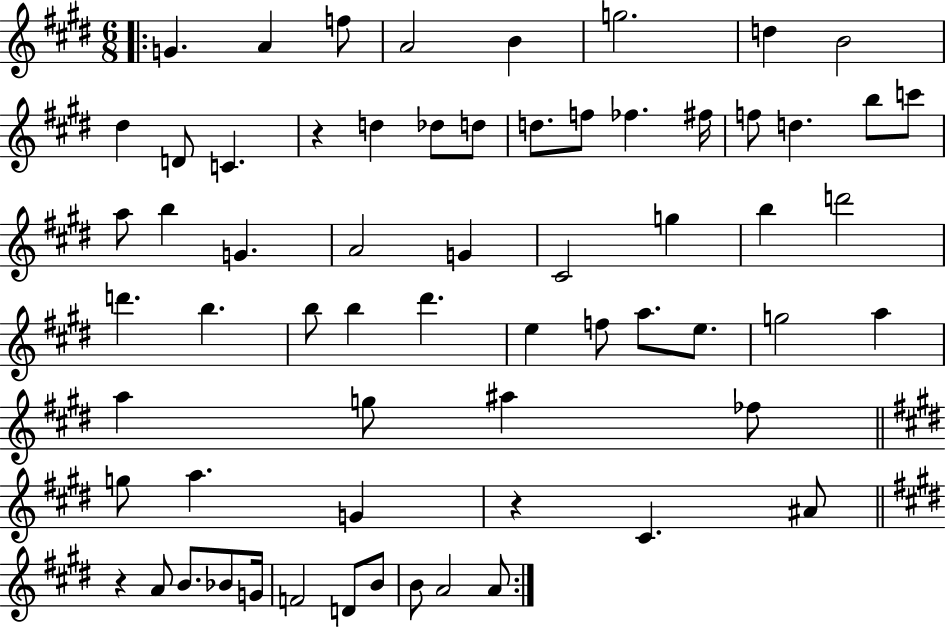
{
  \clef treble
  \numericTimeSignature
  \time 6/8
  \key e \major
  \repeat volta 2 { \bar ".|:" g'4. a'4 f''8 | a'2 b'4 | g''2. | d''4 b'2 | \break dis''4 d'8 c'4. | r4 d''4 des''8 d''8 | d''8. f''8 fes''4. fis''16 | f''8 d''4. b''8 c'''8 | \break a''8 b''4 g'4. | a'2 g'4 | cis'2 g''4 | b''4 d'''2 | \break d'''4. b''4. | b''8 b''4 dis'''4. | e''4 f''8 a''8. e''8. | g''2 a''4 | \break a''4 g''8 ais''4 fes''8 | \bar "||" \break \key e \major g''8 a''4. g'4 | r4 cis'4. ais'8 | \bar "||" \break \key e \major r4 a'8 b'8. bes'8 g'16 | f'2 d'8 b'8 | b'8 a'2 a'8 | }
}